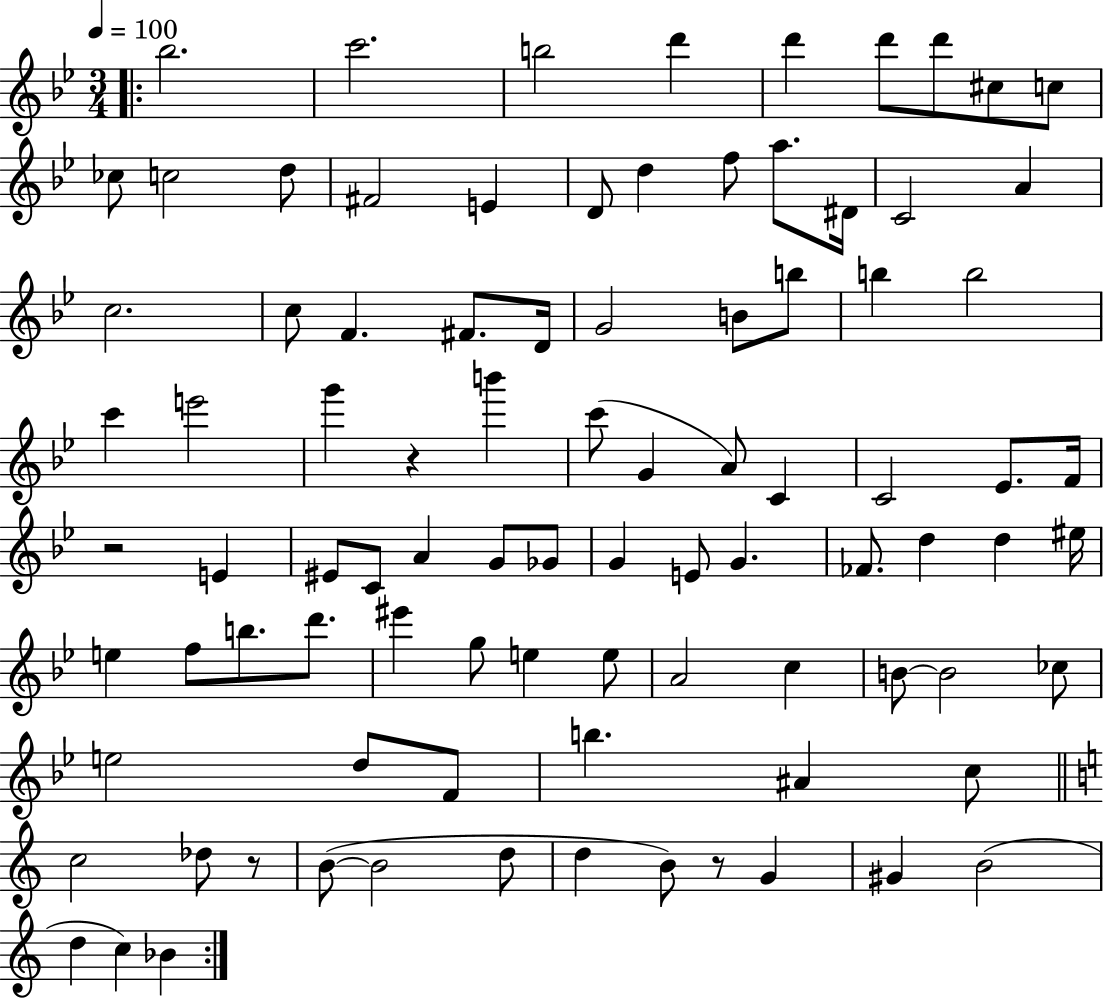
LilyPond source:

{
  \clef treble
  \numericTimeSignature
  \time 3/4
  \key bes \major
  \tempo 4 = 100
  \repeat volta 2 { \bar ".|:" bes''2. | c'''2. | b''2 d'''4 | d'''4 d'''8 d'''8 cis''8 c''8 | \break ces''8 c''2 d''8 | fis'2 e'4 | d'8 d''4 f''8 a''8. dis'16 | c'2 a'4 | \break c''2. | c''8 f'4. fis'8. d'16 | g'2 b'8 b''8 | b''4 b''2 | \break c'''4 e'''2 | g'''4 r4 b'''4 | c'''8( g'4 a'8) c'4 | c'2 ees'8. f'16 | \break r2 e'4 | eis'8 c'8 a'4 g'8 ges'8 | g'4 e'8 g'4. | fes'8. d''4 d''4 eis''16 | \break e''4 f''8 b''8. d'''8. | eis'''4 g''8 e''4 e''8 | a'2 c''4 | b'8~ b'2 ces''8 | \break e''2 d''8 f'8 | b''4. ais'4 c''8 | \bar "||" \break \key c \major c''2 des''8 r8 | b'8~( b'2 d''8 | d''4 b'8) r8 g'4 | gis'4 b'2( | \break d''4 c''4) bes'4 | }
}